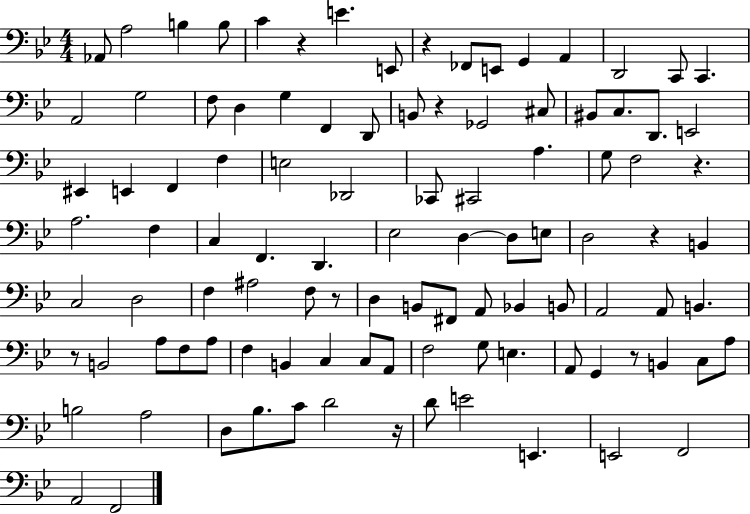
Ab2/e A3/h B3/q B3/e C4/q R/q E4/q. E2/e R/q Fb2/e E2/e G2/q A2/q D2/h C2/e C2/q. A2/h G3/h F3/e D3/q G3/q F2/q D2/e B2/e R/q Gb2/h C#3/e B#2/e C3/e. D2/e. E2/h E#2/q E2/q F2/q F3/q E3/h Db2/h Cb2/e C#2/h A3/q. G3/e F3/h R/q. A3/h. F3/q C3/q F2/q. D2/q. Eb3/h D3/q D3/e E3/e D3/h R/q B2/q C3/h D3/h F3/q A#3/h F3/e R/e D3/q B2/e F#2/e A2/e Bb2/q B2/e A2/h A2/e B2/q. R/e B2/h A3/e F3/e A3/e F3/q B2/q C3/q C3/e A2/e F3/h G3/e E3/q. A2/e G2/q R/e B2/q C3/e A3/e B3/h A3/h D3/e Bb3/e. C4/e D4/h R/s D4/e E4/h E2/q. E2/h F2/h A2/h F2/h